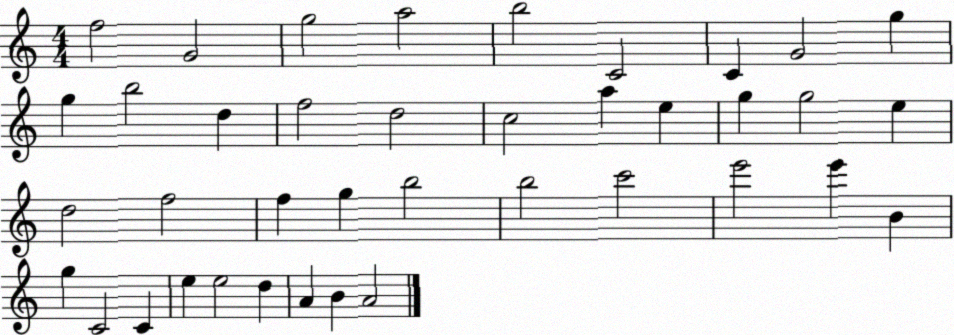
X:1
T:
M:4/4
L:1/8
K:C
f4 G4 | g4 a4 | b4 C4 | C2 G4 g2 |
g2 b4 d2 | f4 d4 | c4 a2 e2 | g2 g4 e2 |
d4 f4 | f2 g2 b4 | b4 c'4 | e'4 e'2 B2 |
g2 C4 C2 | e2 e4 d2 | A2 B2 A4 |]